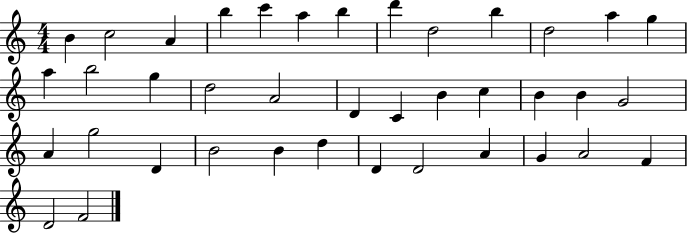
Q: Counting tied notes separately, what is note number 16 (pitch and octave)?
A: G5